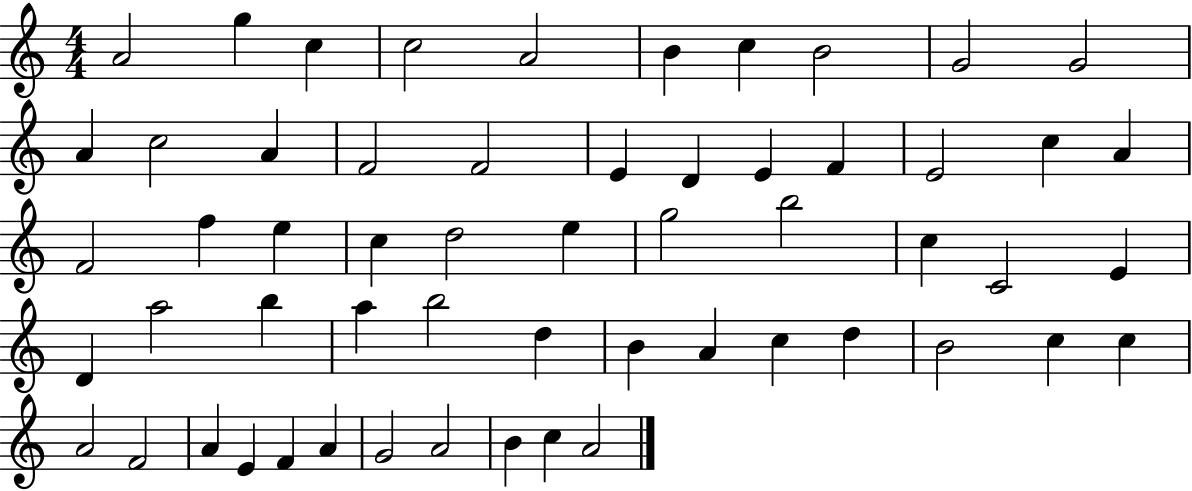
A4/h G5/q C5/q C5/h A4/h B4/q C5/q B4/h G4/h G4/h A4/q C5/h A4/q F4/h F4/h E4/q D4/q E4/q F4/q E4/h C5/q A4/q F4/h F5/q E5/q C5/q D5/h E5/q G5/h B5/h C5/q C4/h E4/q D4/q A5/h B5/q A5/q B5/h D5/q B4/q A4/q C5/q D5/q B4/h C5/q C5/q A4/h F4/h A4/q E4/q F4/q A4/q G4/h A4/h B4/q C5/q A4/h